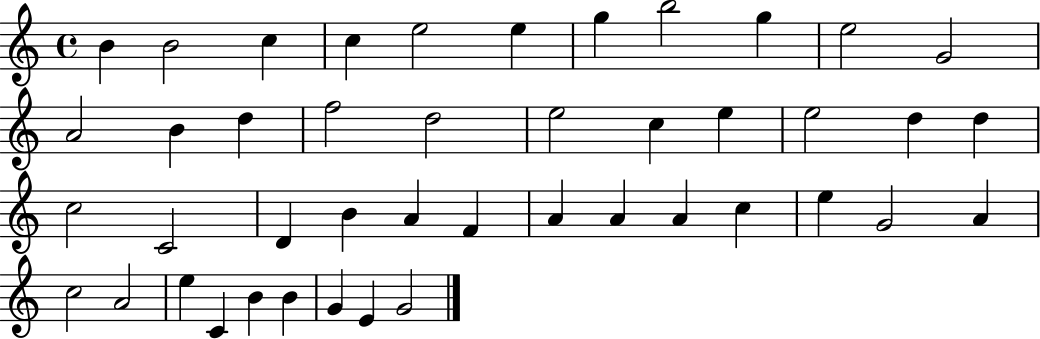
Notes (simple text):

B4/q B4/h C5/q C5/q E5/h E5/q G5/q B5/h G5/q E5/h G4/h A4/h B4/q D5/q F5/h D5/h E5/h C5/q E5/q E5/h D5/q D5/q C5/h C4/h D4/q B4/q A4/q F4/q A4/q A4/q A4/q C5/q E5/q G4/h A4/q C5/h A4/h E5/q C4/q B4/q B4/q G4/q E4/q G4/h